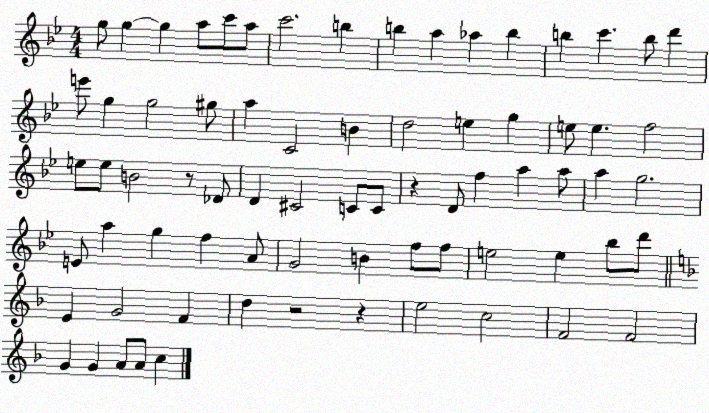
X:1
T:
M:4/4
L:1/8
K:Bb
g g2- g2 a c' a | c'6 =b2 | =b2 a2 _a2 =b2 | =b2 c'3 =b d'2 |
=e' g2 g4 ^g | a2 C4 =B2 | d4 =e2 g2 | =e =e3 f4 |
=e =e =B4 z _D | D2 ^C4 =C =C | z2 D f2 a2 a | a2 g6 |
=E a2 g2 f2 A | G4 =B2 f f | =e4 =e2 b d' ||
K:F
E2 G4 F2 | d2 z4 z2 | e4 c4 | F4 F4 |
G2 G2 A A c2 |]